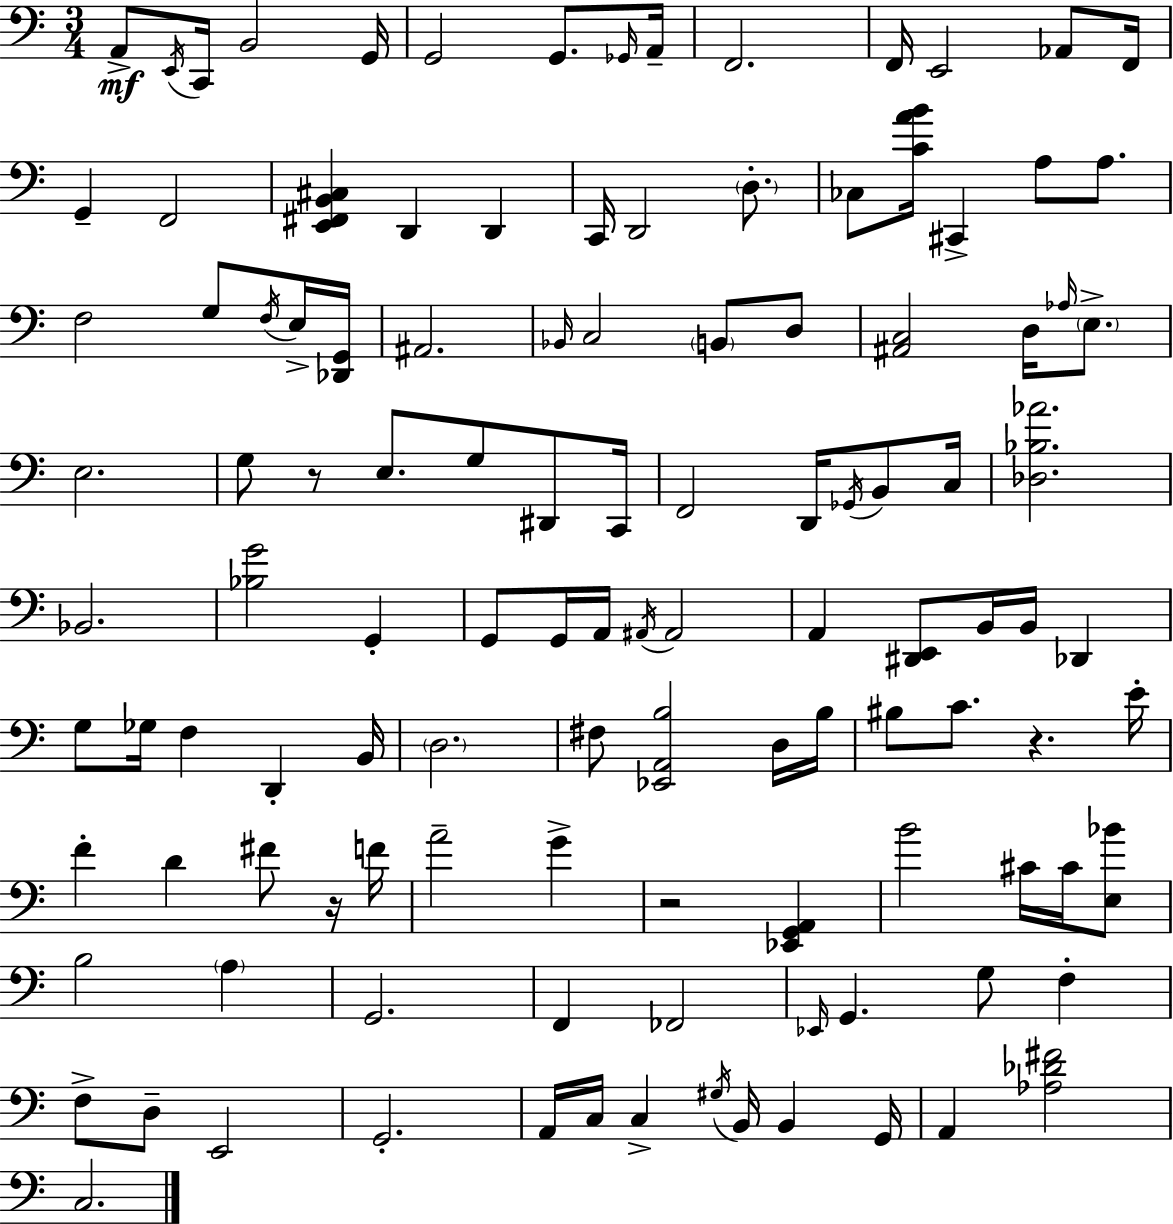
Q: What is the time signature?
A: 3/4